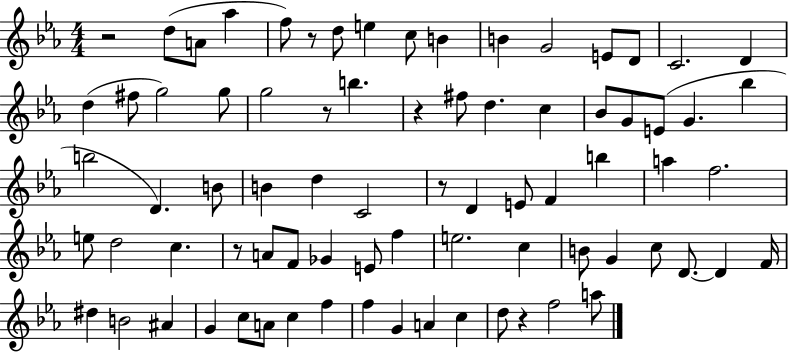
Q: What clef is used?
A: treble